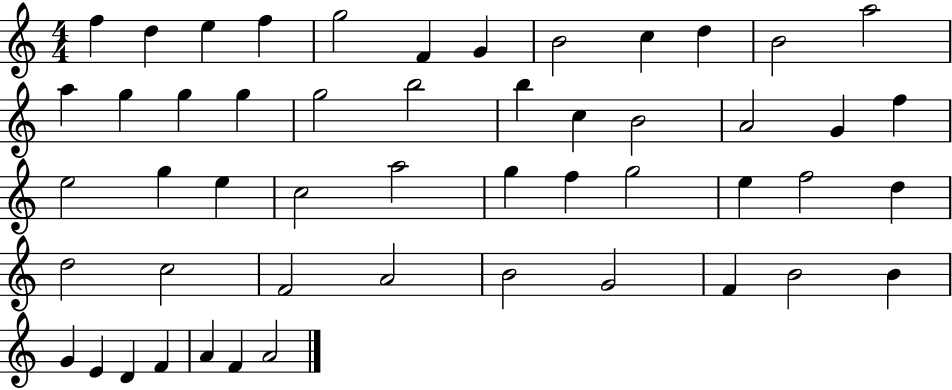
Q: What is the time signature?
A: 4/4